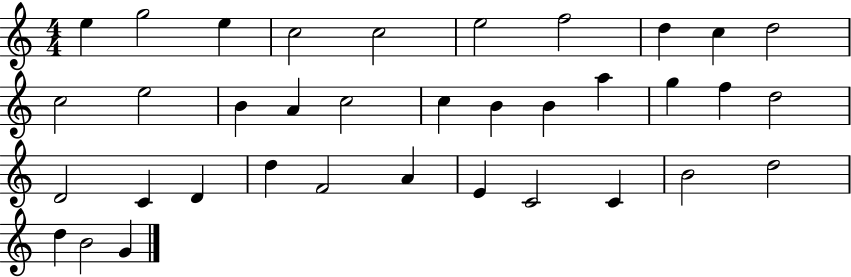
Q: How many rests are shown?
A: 0